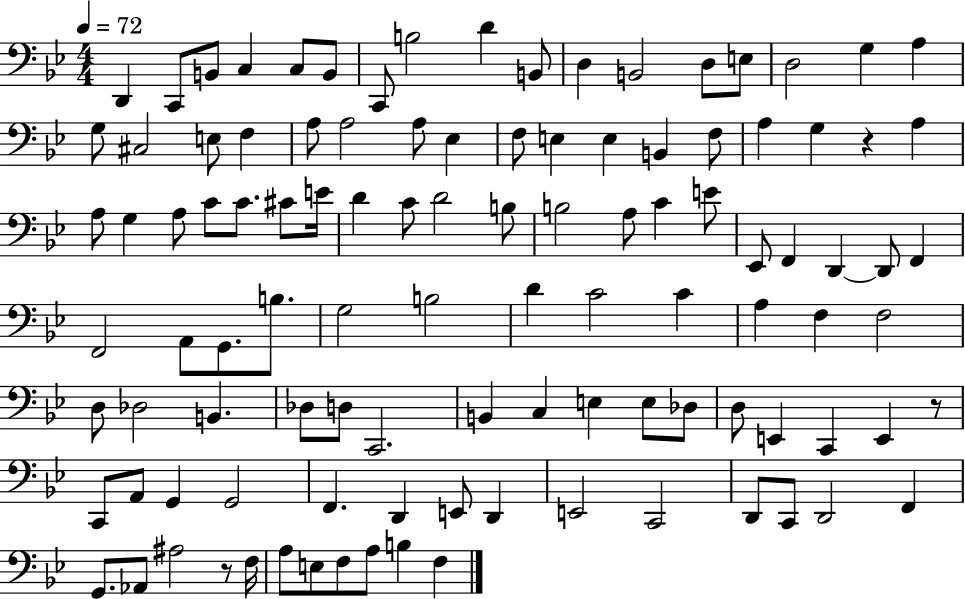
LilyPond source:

{
  \clef bass
  \numericTimeSignature
  \time 4/4
  \key bes \major
  \tempo 4 = 72
  d,4 c,8 b,8 c4 c8 b,8 | c,8 b2 d'4 b,8 | d4 b,2 d8 e8 | d2 g4 a4 | \break g8 cis2 e8 f4 | a8 a2 a8 ees4 | f8 e4 e4 b,4 f8 | a4 g4 r4 a4 | \break a8 g4 a8 c'8 c'8. cis'8 e'16 | d'4 c'8 d'2 b8 | b2 a8 c'4 e'8 | ees,8 f,4 d,4~ d,8 f,4 | \break f,2 a,8 g,8. b8. | g2 b2 | d'4 c'2 c'4 | a4 f4 f2 | \break d8 des2 b,4. | des8 d8 c,2. | b,4 c4 e4 e8 des8 | d8 e,4 c,4 e,4 r8 | \break c,8 a,8 g,4 g,2 | f,4. d,4 e,8 d,4 | e,2 c,2 | d,8 c,8 d,2 f,4 | \break g,8. aes,8 ais2 r8 f16 | a8 e8 f8 a8 b4 f4 | \bar "|."
}